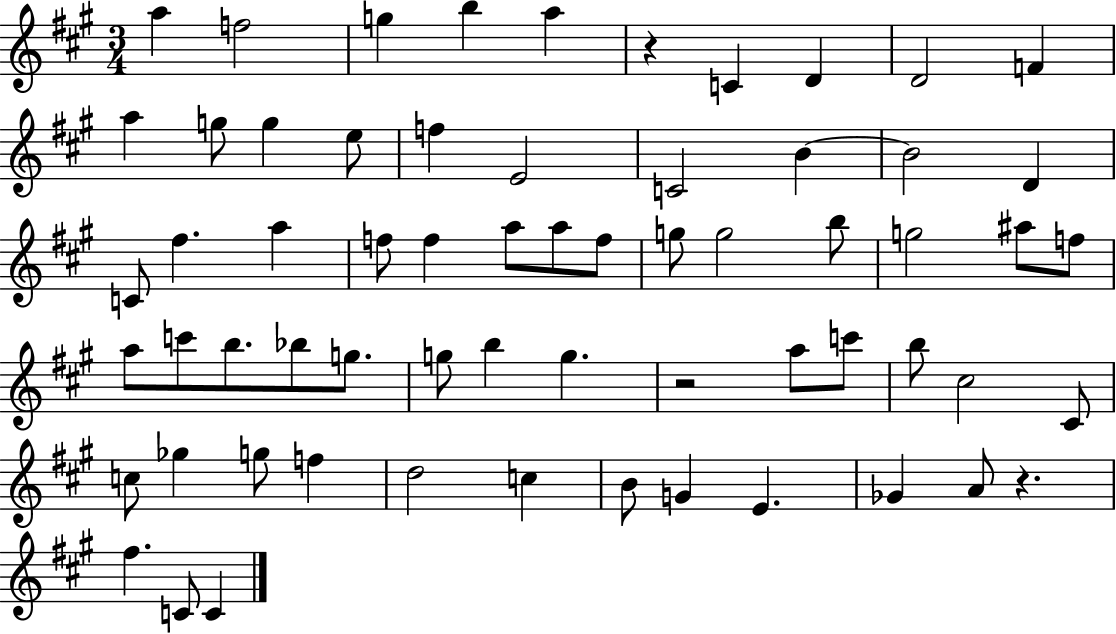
A5/q F5/h G5/q B5/q A5/q R/q C4/q D4/q D4/h F4/q A5/q G5/e G5/q E5/e F5/q E4/h C4/h B4/q B4/h D4/q C4/e F#5/q. A5/q F5/e F5/q A5/e A5/e F5/e G5/e G5/h B5/e G5/h A#5/e F5/e A5/e C6/e B5/e. Bb5/e G5/e. G5/e B5/q G5/q. R/h A5/e C6/e B5/e C#5/h C#4/e C5/e Gb5/q G5/e F5/q D5/h C5/q B4/e G4/q E4/q. Gb4/q A4/e R/q. F#5/q. C4/e C4/q